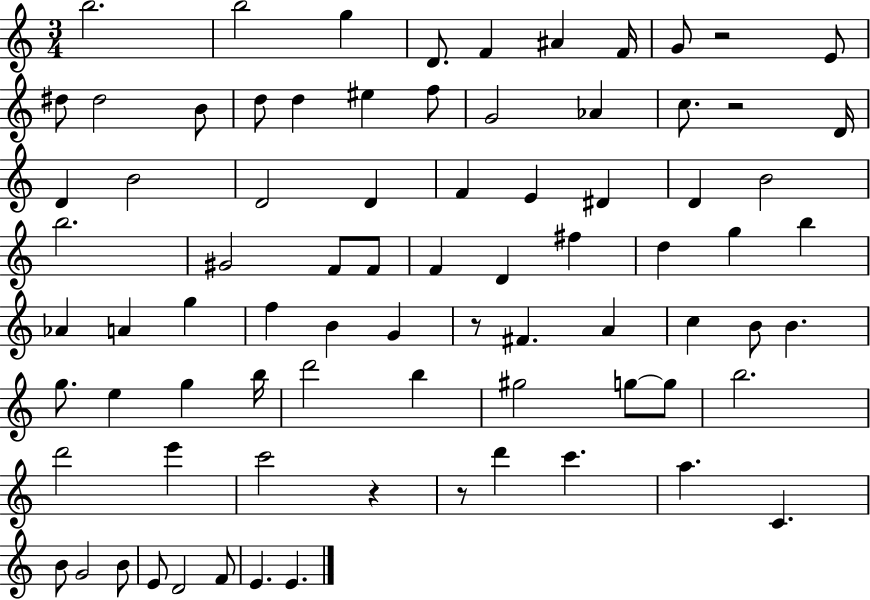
B5/h. B5/h G5/q D4/e. F4/q A#4/q F4/s G4/e R/h E4/e D#5/e D#5/h B4/e D5/e D5/q E#5/q F5/e G4/h Ab4/q C5/e. R/h D4/s D4/q B4/h D4/h D4/q F4/q E4/q D#4/q D4/q B4/h B5/h. G#4/h F4/e F4/e F4/q D4/q F#5/q D5/q G5/q B5/q Ab4/q A4/q G5/q F5/q B4/q G4/q R/e F#4/q. A4/q C5/q B4/e B4/q. G5/e. E5/q G5/q B5/s D6/h B5/q G#5/h G5/e G5/e B5/h. D6/h E6/q C6/h R/q R/e D6/q C6/q. A5/q. C4/q. B4/e G4/h B4/e E4/e D4/h F4/e E4/q. E4/q.